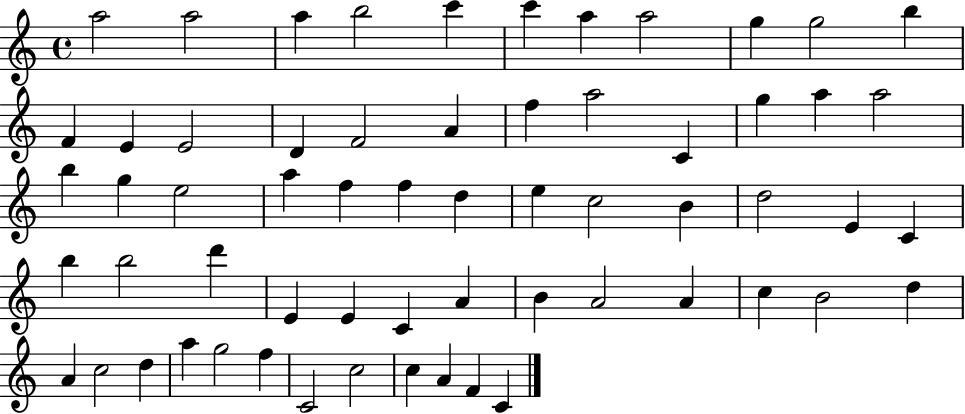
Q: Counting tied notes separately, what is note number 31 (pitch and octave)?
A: E5